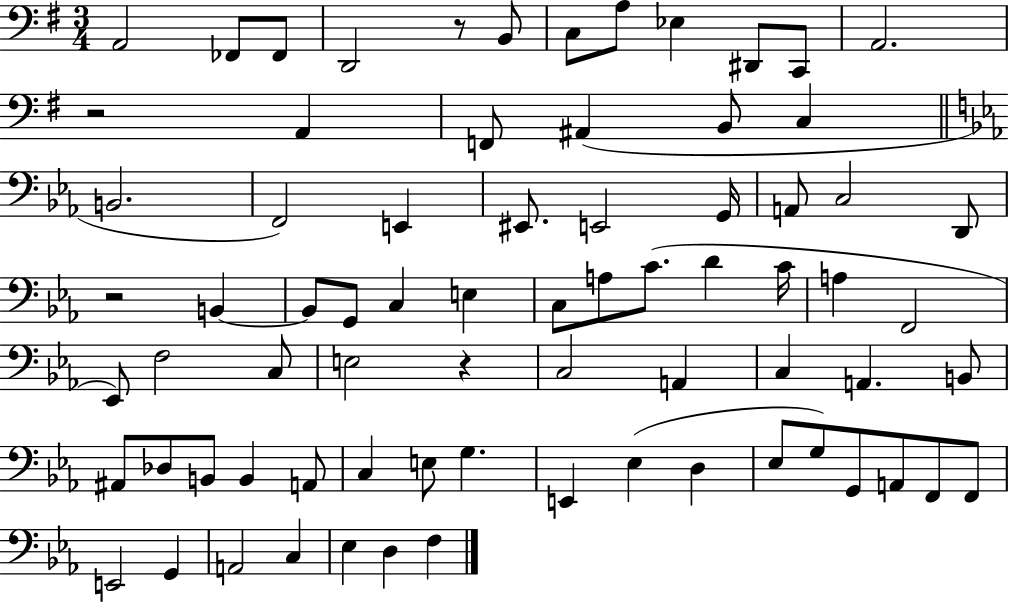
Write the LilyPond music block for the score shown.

{
  \clef bass
  \numericTimeSignature
  \time 3/4
  \key g \major
  a,2 fes,8 fes,8 | d,2 r8 b,8 | c8 a8 ees4 dis,8 c,8 | a,2. | \break r2 a,4 | f,8 ais,4( b,8 c4 | \bar "||" \break \key ees \major b,2. | f,2) e,4 | eis,8. e,2 g,16 | a,8 c2 d,8 | \break r2 b,4~ | b,8 g,8 c4 e4 | c8 a8 c'8.( d'4 c'16 | a4 f,2 | \break ees,8) f2 c8 | e2 r4 | c2 a,4 | c4 a,4. b,8 | \break ais,8 des8 b,8 b,4 a,8 | c4 e8 g4. | e,4 ees4( d4 | ees8 g8) g,8 a,8 f,8 f,8 | \break e,2 g,4 | a,2 c4 | ees4 d4 f4 | \bar "|."
}